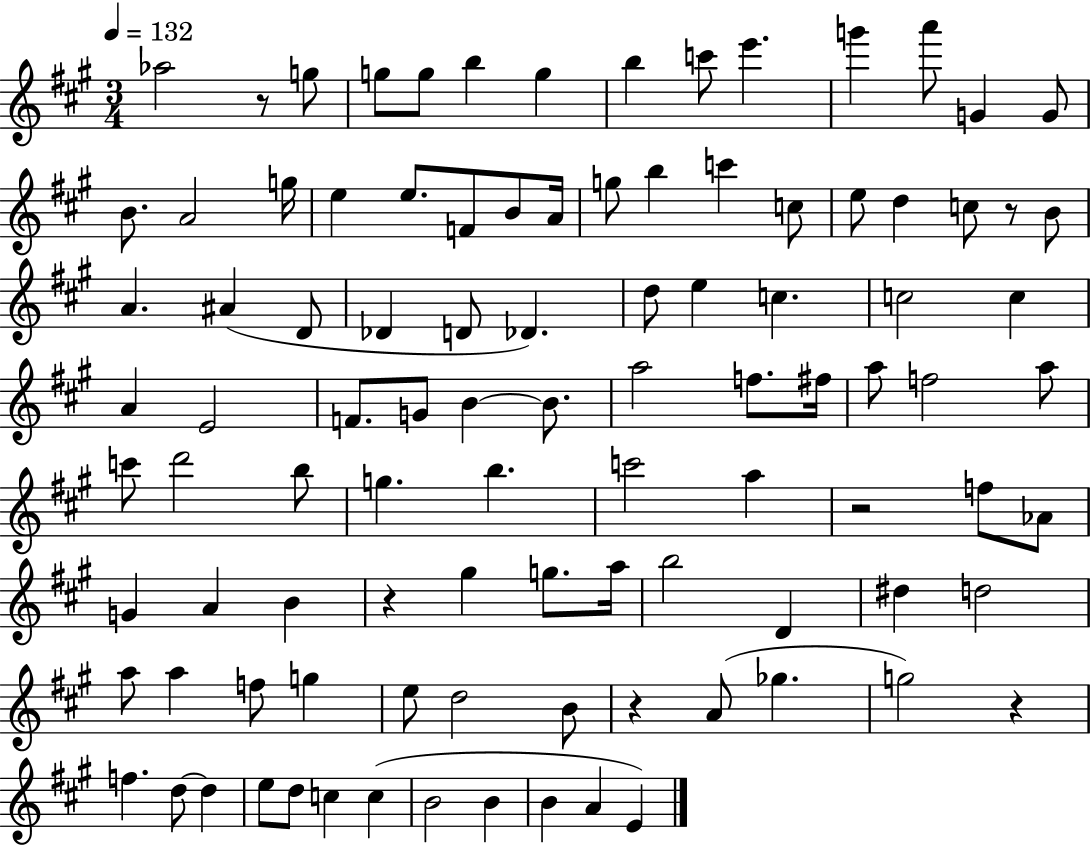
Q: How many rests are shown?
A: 6